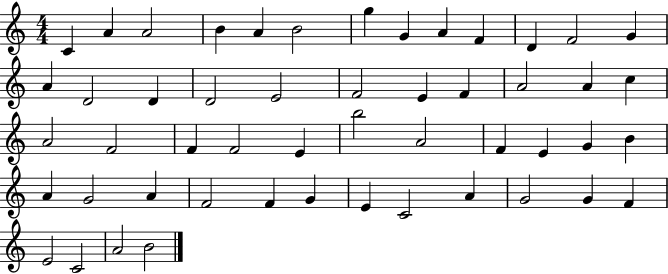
X:1
T:
M:4/4
L:1/8
K:C
C2 A2 A4 | B2 A2 B4 | g2 G2 A2 F2 | D2 F4 G2 |
A2 D4 D2 | D4 E4 | F4 E2 F2 | A4 A2 c2 |
A4 F4 | F2 F4 E2 | b4 A4 | F2 E2 G2 B2 |
A2 G4 A2 | F4 F2 G2 | E2 C4 A2 | G4 G2 F2 |
E4 C4 | A4 B4 |]